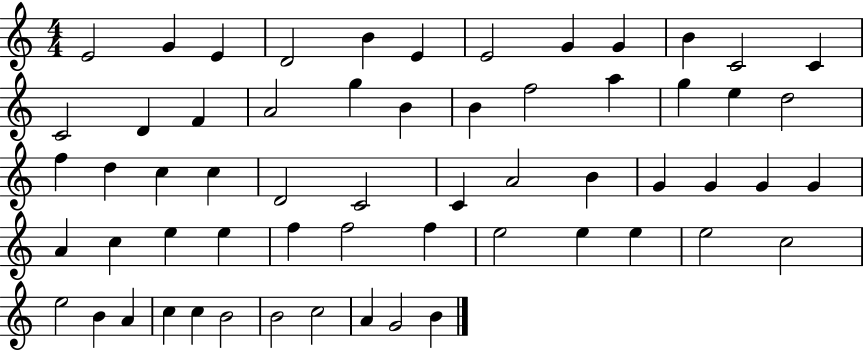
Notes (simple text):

E4/h G4/q E4/q D4/h B4/q E4/q E4/h G4/q G4/q B4/q C4/h C4/q C4/h D4/q F4/q A4/h G5/q B4/q B4/q F5/h A5/q G5/q E5/q D5/h F5/q D5/q C5/q C5/q D4/h C4/h C4/q A4/h B4/q G4/q G4/q G4/q G4/q A4/q C5/q E5/q E5/q F5/q F5/h F5/q E5/h E5/q E5/q E5/h C5/h E5/h B4/q A4/q C5/q C5/q B4/h B4/h C5/h A4/q G4/h B4/q